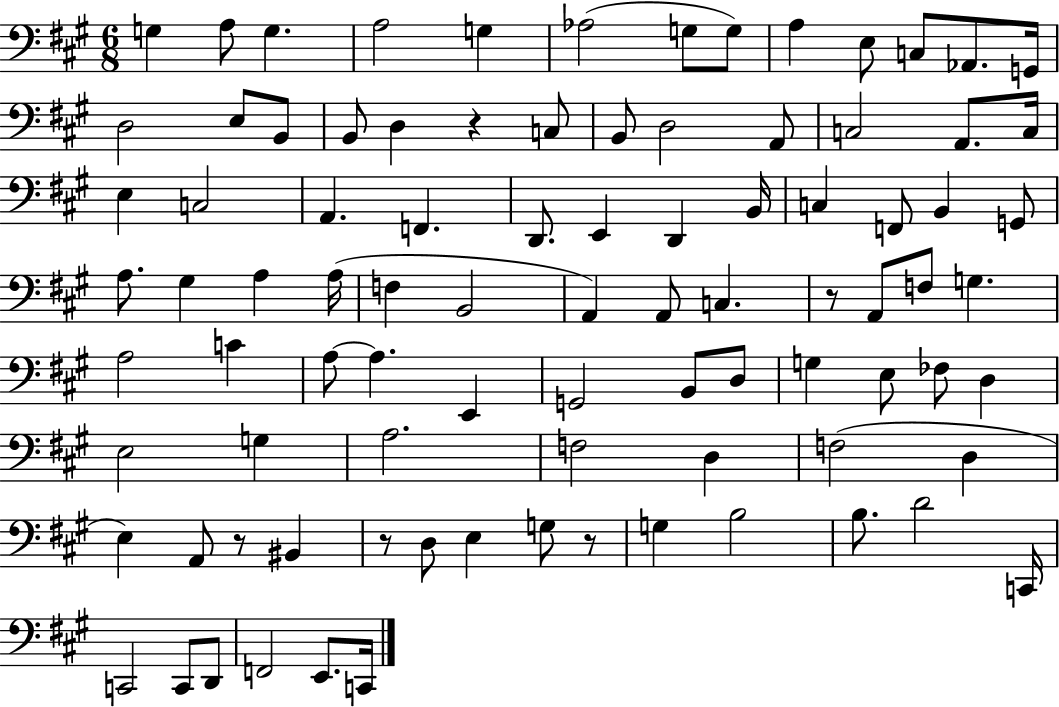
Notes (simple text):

G3/q A3/e G3/q. A3/h G3/q Ab3/h G3/e G3/e A3/q E3/e C3/e Ab2/e. G2/s D3/h E3/e B2/e B2/e D3/q R/q C3/e B2/e D3/h A2/e C3/h A2/e. C3/s E3/q C3/h A2/q. F2/q. D2/e. E2/q D2/q B2/s C3/q F2/e B2/q G2/e A3/e. G#3/q A3/q A3/s F3/q B2/h A2/q A2/e C3/q. R/e A2/e F3/e G3/q. A3/h C4/q A3/e A3/q. E2/q G2/h B2/e D3/e G3/q E3/e Fb3/e D3/q E3/h G3/q A3/h. F3/h D3/q F3/h D3/q E3/q A2/e R/e B#2/q R/e D3/e E3/q G3/e R/e G3/q B3/h B3/e. D4/h C2/s C2/h C2/e D2/e F2/h E2/e. C2/s